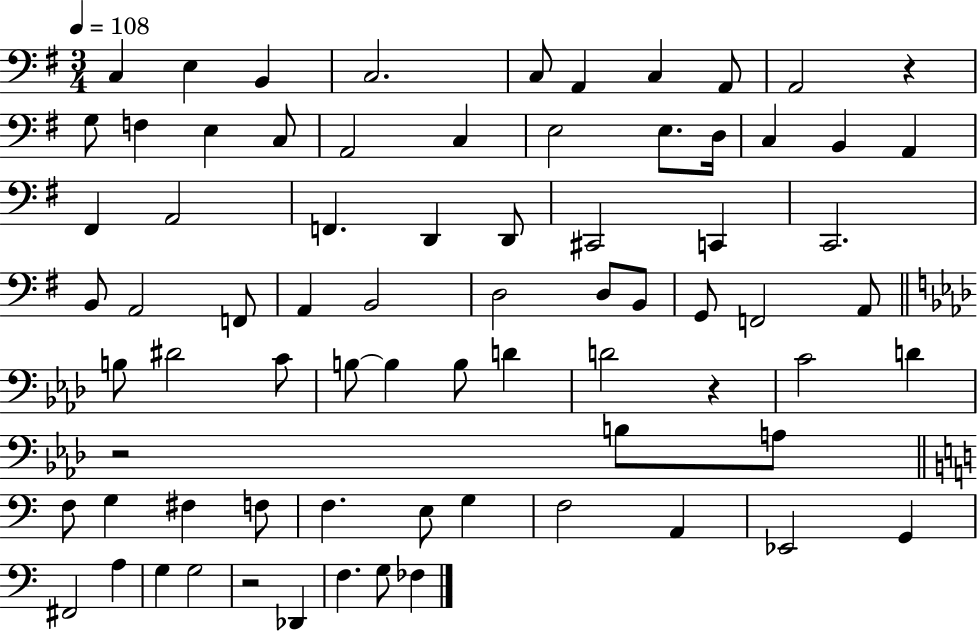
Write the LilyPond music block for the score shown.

{
  \clef bass
  \numericTimeSignature
  \time 3/4
  \key g \major
  \tempo 4 = 108
  c4 e4 b,4 | c2. | c8 a,4 c4 a,8 | a,2 r4 | \break g8 f4 e4 c8 | a,2 c4 | e2 e8. d16 | c4 b,4 a,4 | \break fis,4 a,2 | f,4. d,4 d,8 | cis,2 c,4 | c,2. | \break b,8 a,2 f,8 | a,4 b,2 | d2 d8 b,8 | g,8 f,2 a,8 | \break \bar "||" \break \key aes \major b8 dis'2 c'8 | b8~ b4 b8 d'4 | d'2 r4 | c'2 d'4 | \break r2 b8 a8 | \bar "||" \break \key a \minor f8 g4 fis4 f8 | f4. e8 g4 | f2 a,4 | ees,2 g,4 | \break fis,2 a4 | g4 g2 | r2 des,4 | f4. g8 fes4 | \break \bar "|."
}